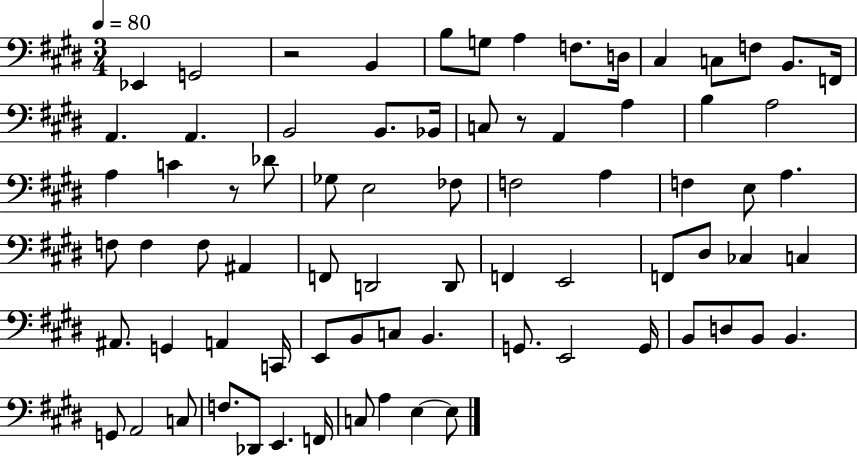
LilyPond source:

{
  \clef bass
  \numericTimeSignature
  \time 3/4
  \key e \major
  \tempo 4 = 80
  ees,4 g,2 | r2 b,4 | b8 g8 a4 f8. d16 | cis4 c8 f8 b,8. f,16 | \break a,4. a,4. | b,2 b,8. bes,16 | c8 r8 a,4 a4 | b4 a2 | \break a4 c'4 r8 des'8 | ges8 e2 fes8 | f2 a4 | f4 e8 a4. | \break f8 f4 f8 ais,4 | f,8 d,2 d,8 | f,4 e,2 | f,8 dis8 ces4 c4 | \break ais,8. g,4 a,4 c,16 | e,8 b,8 c8 b,4. | g,8. e,2 g,16 | b,8 d8 b,8 b,4. | \break g,8 a,2 c8 | f8. des,8 e,4. f,16 | c8 a4 e4~ e8 | \bar "|."
}